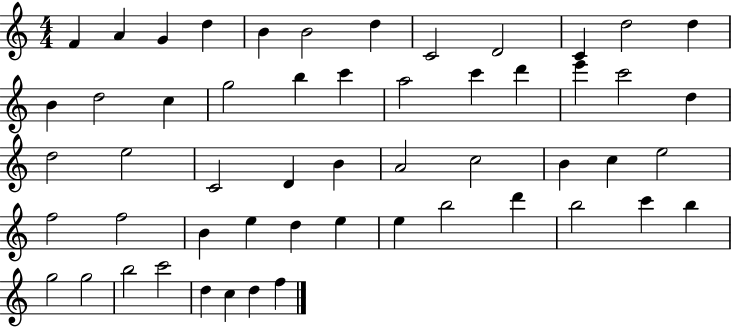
F4/q A4/q G4/q D5/q B4/q B4/h D5/q C4/h D4/h C4/q D5/h D5/q B4/q D5/h C5/q G5/h B5/q C6/q A5/h C6/q D6/q E6/q C6/h D5/q D5/h E5/h C4/h D4/q B4/q A4/h C5/h B4/q C5/q E5/h F5/h F5/h B4/q E5/q D5/q E5/q E5/q B5/h D6/q B5/h C6/q B5/q G5/h G5/h B5/h C6/h D5/q C5/q D5/q F5/q